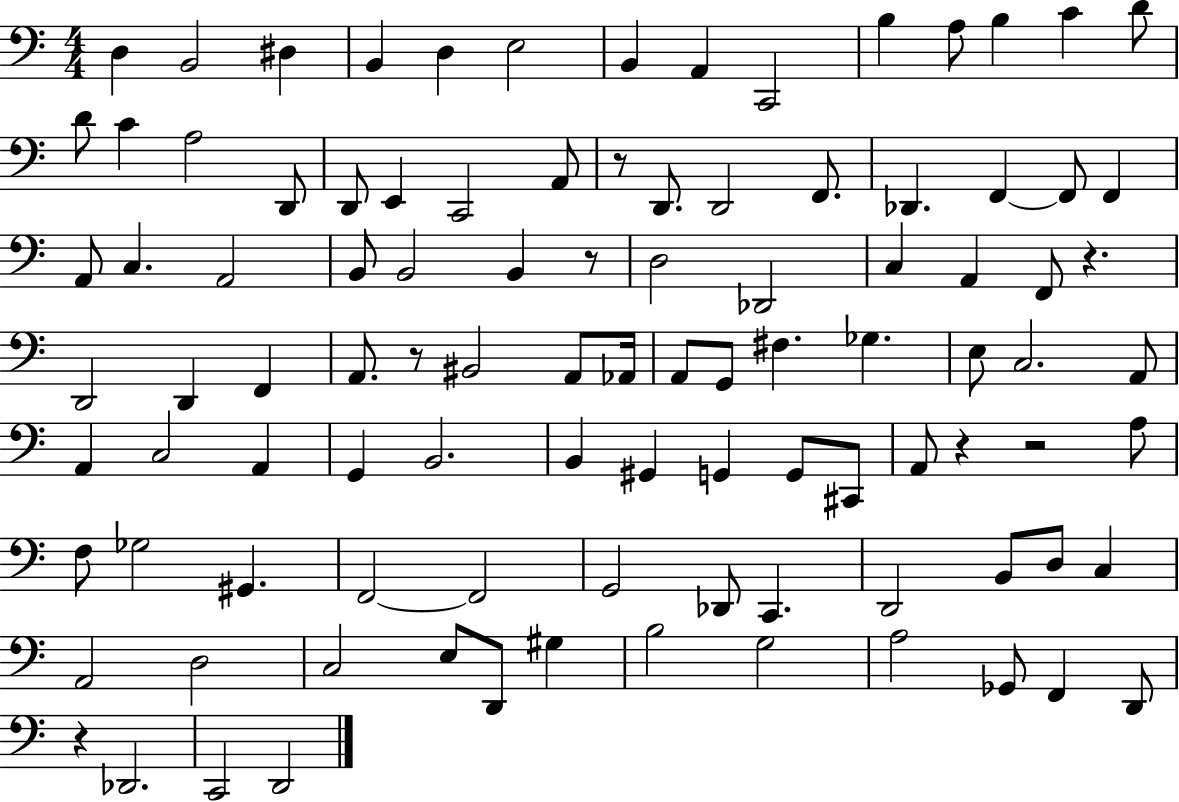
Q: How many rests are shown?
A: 7